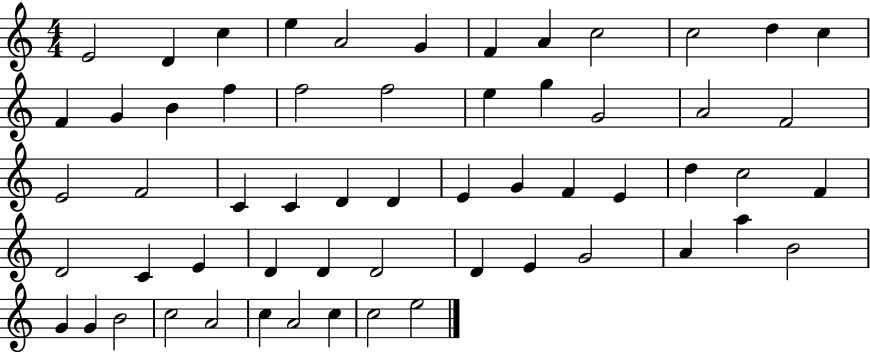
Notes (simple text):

E4/h D4/q C5/q E5/q A4/h G4/q F4/q A4/q C5/h C5/h D5/q C5/q F4/q G4/q B4/q F5/q F5/h F5/h E5/q G5/q G4/h A4/h F4/h E4/h F4/h C4/q C4/q D4/q D4/q E4/q G4/q F4/q E4/q D5/q C5/h F4/q D4/h C4/q E4/q D4/q D4/q D4/h D4/q E4/q G4/h A4/q A5/q B4/h G4/q G4/q B4/h C5/h A4/h C5/q A4/h C5/q C5/h E5/h